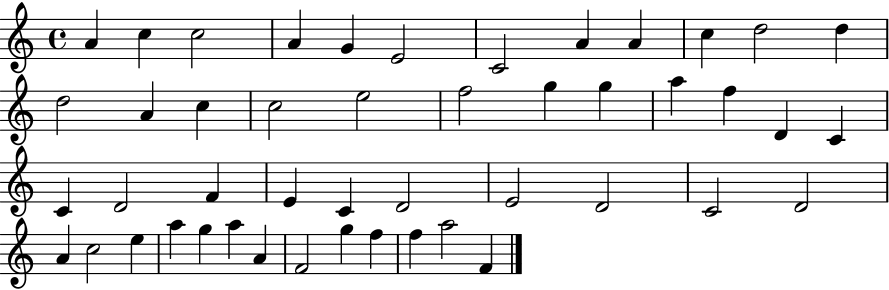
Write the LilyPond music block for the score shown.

{
  \clef treble
  \time 4/4
  \defaultTimeSignature
  \key c \major
  a'4 c''4 c''2 | a'4 g'4 e'2 | c'2 a'4 a'4 | c''4 d''2 d''4 | \break d''2 a'4 c''4 | c''2 e''2 | f''2 g''4 g''4 | a''4 f''4 d'4 c'4 | \break c'4 d'2 f'4 | e'4 c'4 d'2 | e'2 d'2 | c'2 d'2 | \break a'4 c''2 e''4 | a''4 g''4 a''4 a'4 | f'2 g''4 f''4 | f''4 a''2 f'4 | \break \bar "|."
}